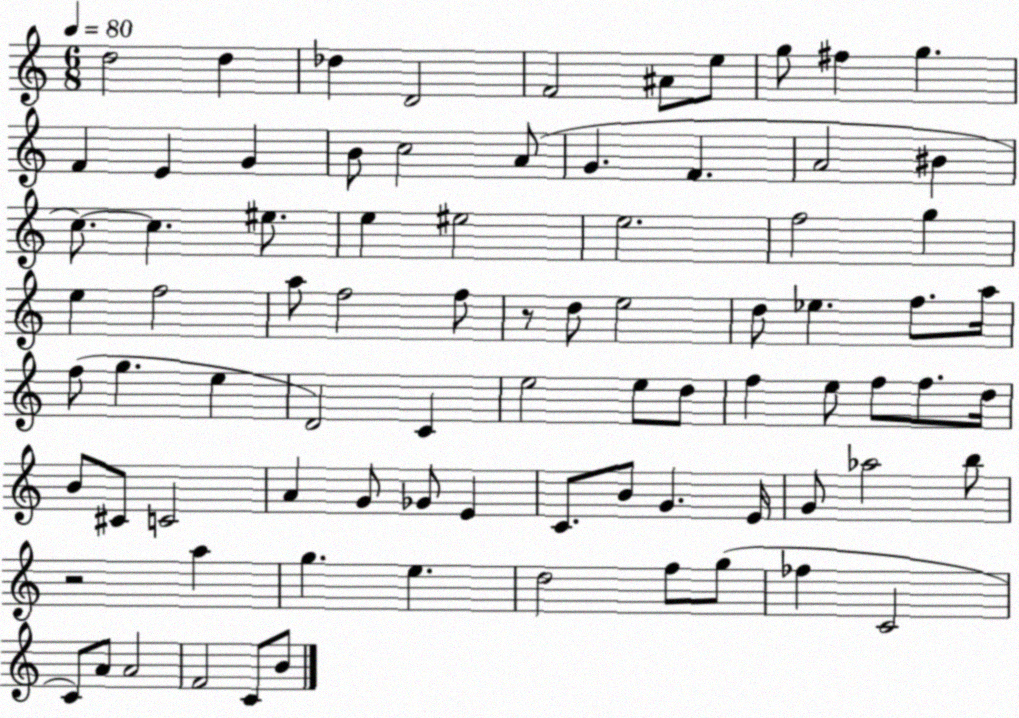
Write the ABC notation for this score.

X:1
T:
M:6/8
L:1/8
Q:1/4=80
K:C
d4 d2 | _d2 =D4 | F4 ^A e | g ^f2 g3 |
F2 E2 G2 | B c4 (A | G3 F3 | A4 ^B2 |
c3/2-) c3 ^e3/2 | e2 ^e4 | e6 | f4 g2 |
e2 f4 | a f4 f | z d e4 | d _e3 f3/2 a/2 |
(f g3 e2 | D4) C2 | e4 e d | f2 e f f3/2 d/2 |
B ^C =C4 | A2 G _G E2 | C3/2 B G3 E/2 | G _a4 b |
z4 a2 | g3 e3 | d4 f (g | _f2 C4 |
C) A A4 | F4 C B |]